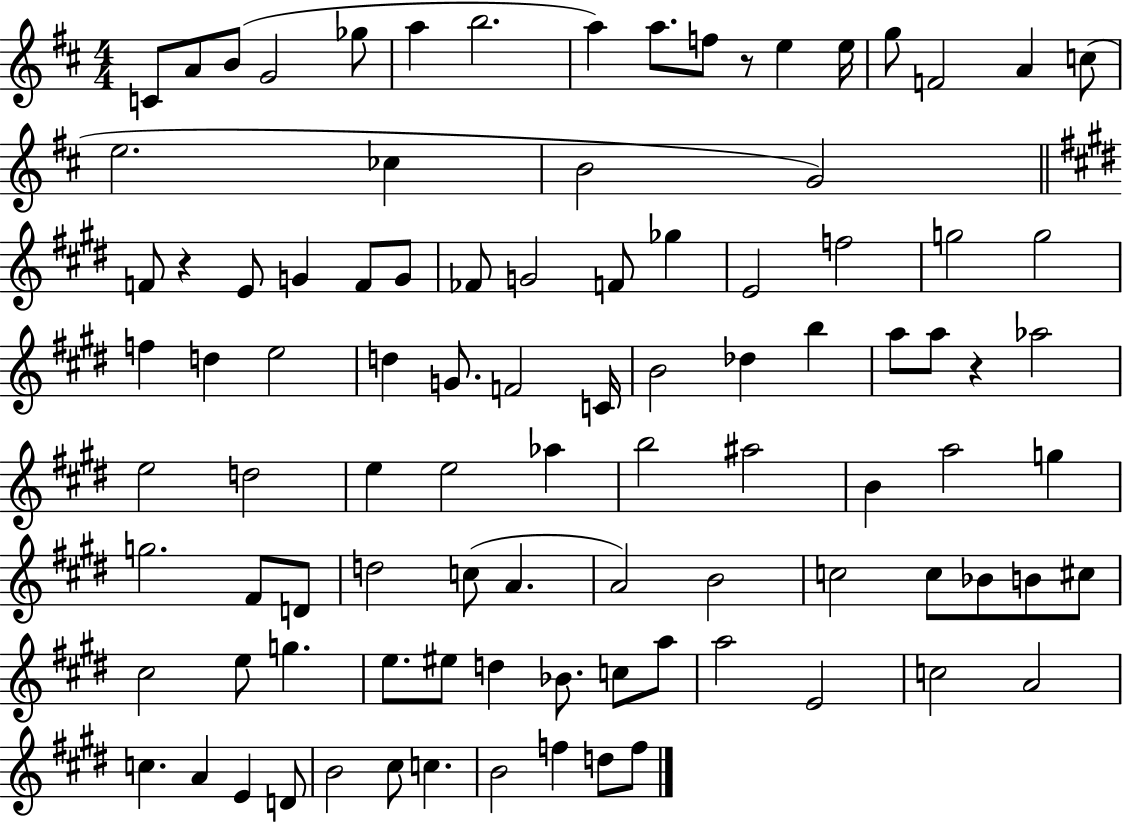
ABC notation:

X:1
T:
M:4/4
L:1/8
K:D
=C A (B G4 _g | a2 b6 | a2) a3/2 =f z e2 e/2 | g =F4 A2 (=c |
e6 _c2 | B4 G4) ||
K:E
=F z2 E =G2 =F =G | _F =G4 =F _g2 | E4 =f4 | =g4 =g4 |
=f2 =d2 e4 | =d2 =G3/2 =F4 =C/2 | B4 _d2 b2 | a a z2 _a4 |
e4 =d4 | e2 e4 _a2 | b4 ^a4 | B2 a4 =g2 |
=g6 F =D | =d4 (=c A3 | A4) B4 | =c4 =c _B =B ^c |
c4 e =g3 | e3/2 ^e =d2 _B3/2 =c a | a4 E4 | =c4 A4 |
=c3 A2 E2 =D | B4 c =c3 | B4 =f2 =d =f |]